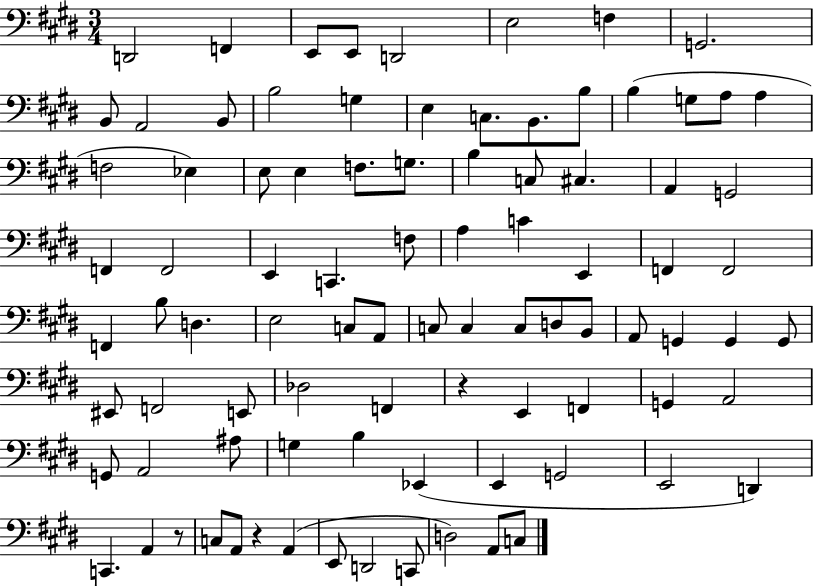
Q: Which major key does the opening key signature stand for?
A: E major